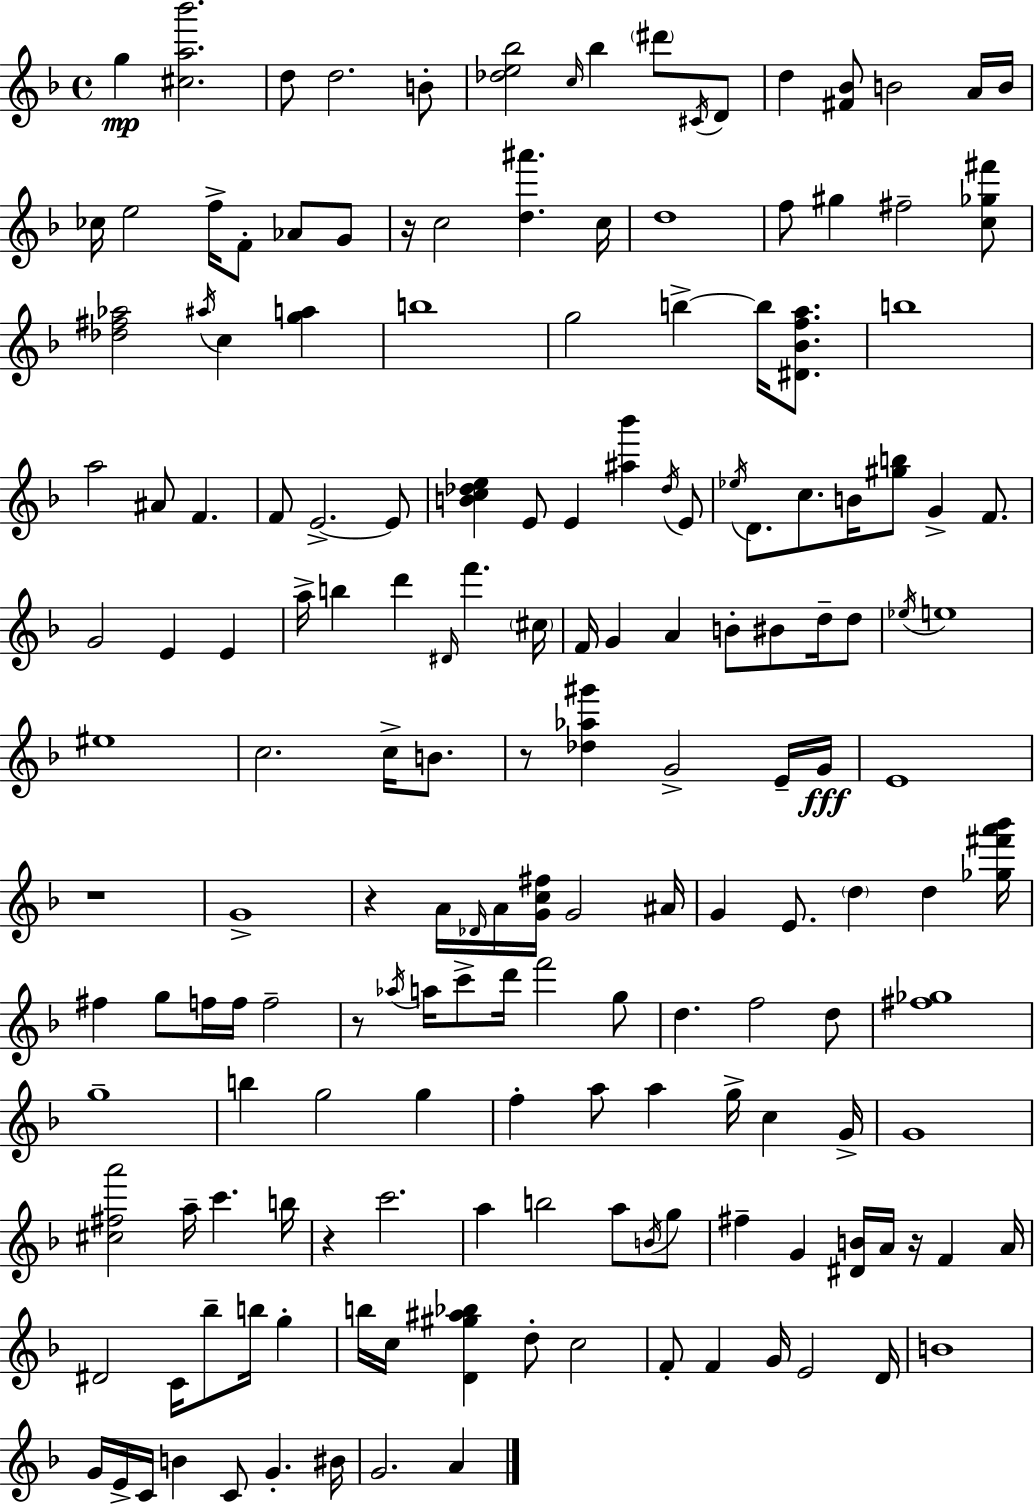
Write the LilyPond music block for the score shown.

{
  \clef treble
  \time 4/4
  \defaultTimeSignature
  \key d \minor
  g''4\mp <cis'' a'' bes'''>2. | d''8 d''2. b'8-. | <des'' e'' bes''>2 \grace { c''16 } bes''4 \parenthesize dis'''8 \acciaccatura { cis'16 } d'8 | d''4 <fis' bes'>8 b'2 a'16 b'16 | \break ces''16 e''2 f''16-> f'8-. aes'8 g'8 | r16 c''2 <d'' ais'''>4. c''16 | d''1 | f''8 gis''4 fis''2-- <c'' ges'' fis'''>8 | \break <des'' fis'' aes''>2 \acciaccatura { ais''16 } c''4 <g'' a''>4 | b''1 | g''2 b''4->~ b''16 <dis' bes' f'' a''>8. | b''1 | \break a''2 ais'8 f'4. | f'8 e'2.->~ e'8 | <b' c'' des'' e''>4 e'8 e'4 <ais'' bes'''>4 \acciaccatura { des''16 } e'8 | \acciaccatura { ees''16 } d'8. c''8. b'16 <gis'' b''>8 g'4-> f'8. | \break g'2 e'4 e'4 | a''16-> b''4 d'''4 \grace { dis'16 } f'''4. \parenthesize cis''16 | f'16 g'4 a'4 b'8-. bis'8 d''16-- d''8 | \acciaccatura { ees''16 } e''1 | \break eis''1 | c''2. c''16-> b'8. | r8 <des'' aes'' gis'''>4 g'2-> e'16-- g'16\fff | e'1 | \break r1 | g'1-> | r4 a'16 \grace { des'16 } a'16 <g' c'' fis''>16 g'2 ais'16 | g'4 e'8. \parenthesize d''4 d''4 <ges'' fis''' a''' bes'''>16 | \break fis''4 g''8 f''16 f''16 f''2-- | r8 \acciaccatura { aes''16 } a''16 c'''8-> d'''16 f'''2 g''8 | d''4. f''2 d''8 | <fis'' ges''>1 | \break g''1-- | b''4 g''2 g''4 | f''4-. a''8 a''4 g''16-> c''4 g'16-> | g'1 | \break <cis'' fis'' a'''>2 a''16-- c'''4. b''16 | r4 c'''2. | a''4 b''2 a''8 \acciaccatura { b'16 } g''8 | fis''4-- g'4 <dis' b'>16 a'16 r16 f'4 a'16 | \break dis'2 c'16 bes''8-- b''16 g''4-. | b''16 c''16 <d' gis'' ais'' bes''>4 d''8-. c''2 | f'8-. f'4 g'16 e'2 d'16 | b'1 | \break g'16 e'16-> c'16 b'4 c'8 g'4.-. bis'16 | g'2. a'4 | \bar "|."
}